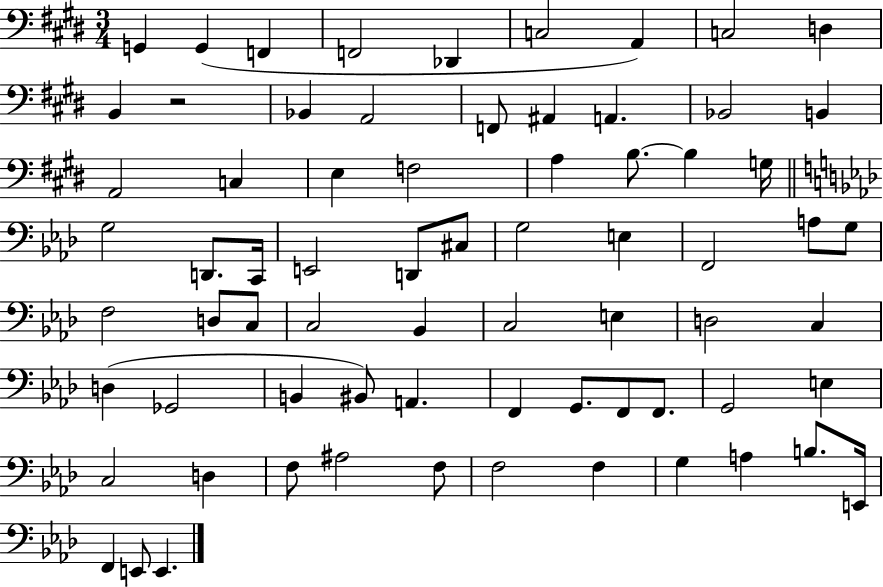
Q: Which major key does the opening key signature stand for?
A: E major